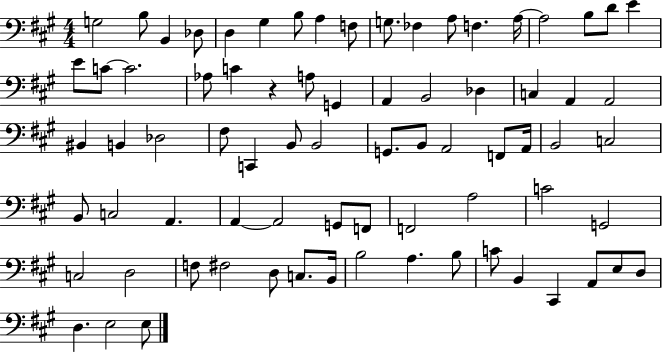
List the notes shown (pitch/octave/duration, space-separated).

G3/h B3/e B2/q Db3/e D3/q G#3/q B3/e A3/q F3/e G3/e. Fb3/q A3/e F3/q. A3/s A3/h B3/e D4/e E4/q E4/e C4/e C4/h. Ab3/e C4/q R/q A3/e G2/q A2/q B2/h Db3/q C3/q A2/q A2/h B#2/q B2/q Db3/h F#3/e C2/q B2/e B2/h G2/e. B2/e A2/h F2/e A2/s B2/h C3/h B2/e C3/h A2/q. A2/q A2/h G2/e F2/e F2/h A3/h C4/h G2/h C3/h D3/h F3/e F#3/h D3/e C3/e. B2/s B3/h A3/q. B3/e C4/e B2/q C#2/q A2/e E3/e D3/e D3/q. E3/h E3/e